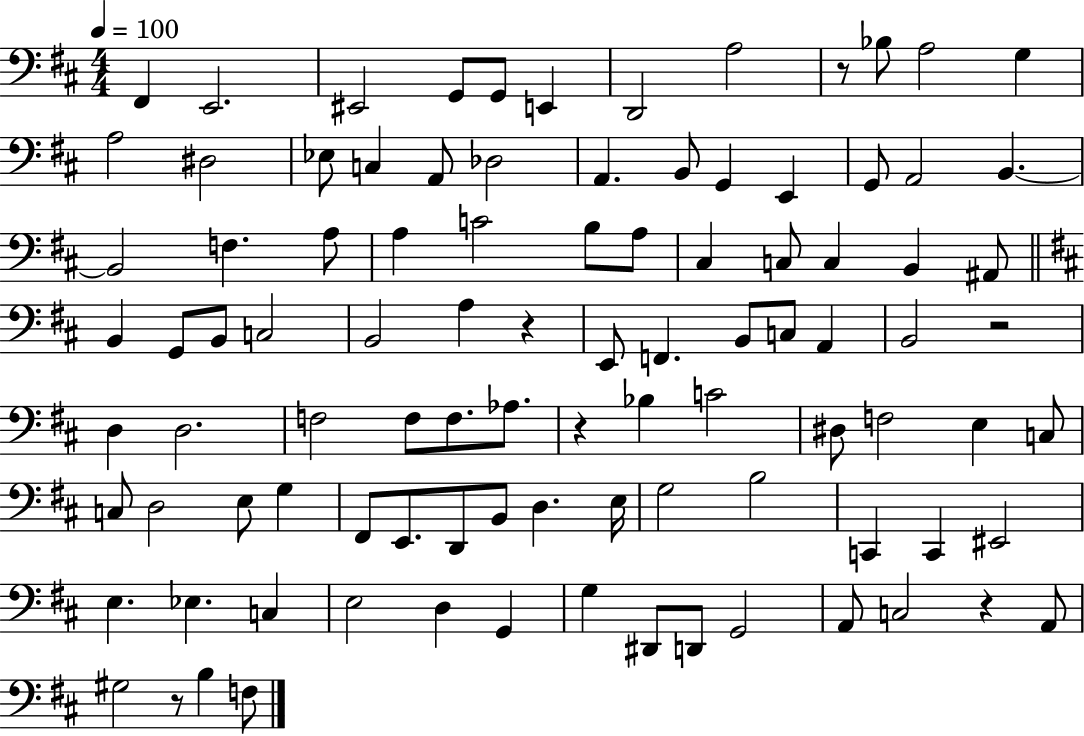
{
  \clef bass
  \numericTimeSignature
  \time 4/4
  \key d \major
  \tempo 4 = 100
  fis,4 e,2. | eis,2 g,8 g,8 e,4 | d,2 a2 | r8 bes8 a2 g4 | \break a2 dis2 | ees8 c4 a,8 des2 | a,4. b,8 g,4 e,4 | g,8 a,2 b,4.~ | \break b,2 f4. a8 | a4 c'2 b8 a8 | cis4 c8 c4 b,4 ais,8 | \bar "||" \break \key d \major b,4 g,8 b,8 c2 | b,2 a4 r4 | e,8 f,4. b,8 c8 a,4 | b,2 r2 | \break d4 d2. | f2 f8 f8. aes8. | r4 bes4 c'2 | dis8 f2 e4 c8 | \break c8 d2 e8 g4 | fis,8 e,8. d,8 b,8 d4. e16 | g2 b2 | c,4 c,4 eis,2 | \break e4. ees4. c4 | e2 d4 g,4 | g4 dis,8 d,8 g,2 | a,8 c2 r4 a,8 | \break gis2 r8 b4 f8 | \bar "|."
}